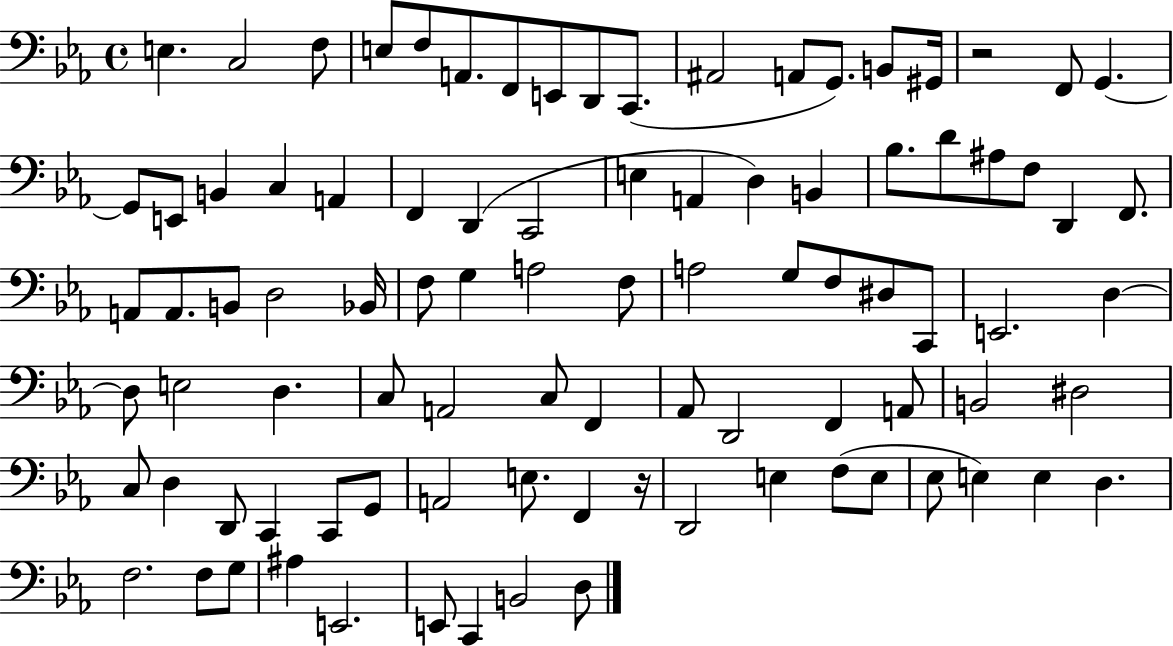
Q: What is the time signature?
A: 4/4